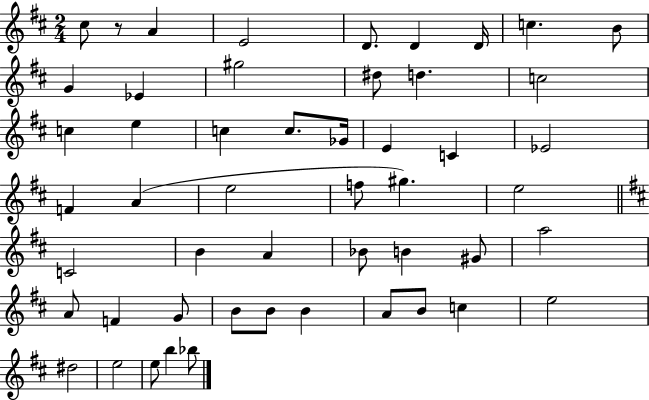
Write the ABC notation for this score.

X:1
T:
M:2/4
L:1/8
K:D
c z A2 | E4 | D3/2 D2 D/2 | =c3 B |
G2 _E2 | ^g4 | ^d =d3 | =c4 |
=c2 e2 | =c2 =c3/2 _G/2 | E2 =C2 | _E4 |
=F2 (A2 | e4 | =f ^g3) | e4 ||
K:D
=C4 | B2 A2 | _B =B2 ^G | a4 |
A =F2 G | B B B2 | A B =c2 | e4 |
^d4 | e4 | e b2 _b |]